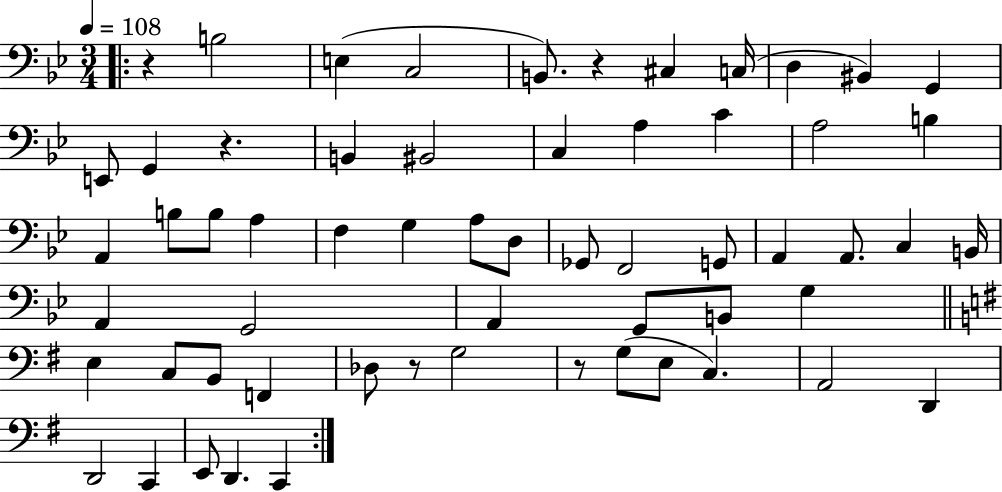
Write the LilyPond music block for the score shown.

{
  \clef bass
  \numericTimeSignature
  \time 3/4
  \key bes \major
  \tempo 4 = 108
  \repeat volta 2 { \bar ".|:" r4 b2 | e4( c2 | b,8.) r4 cis4 c16( | d4 bis,4) g,4 | \break e,8 g,4 r4. | b,4 bis,2 | c4 a4 c'4 | a2 b4 | \break a,4 b8 b8 a4 | f4 g4 a8 d8 | ges,8 f,2 g,8 | a,4 a,8. c4 b,16 | \break a,4 g,2 | a,4 g,8 b,8 g4 | \bar "||" \break \key g \major e4 c8 b,8 f,4 | des8 r8 g2 | r8 g8( e8 c4.) | a,2 d,4 | \break d,2 c,4 | e,8 d,4. c,4 | }
}